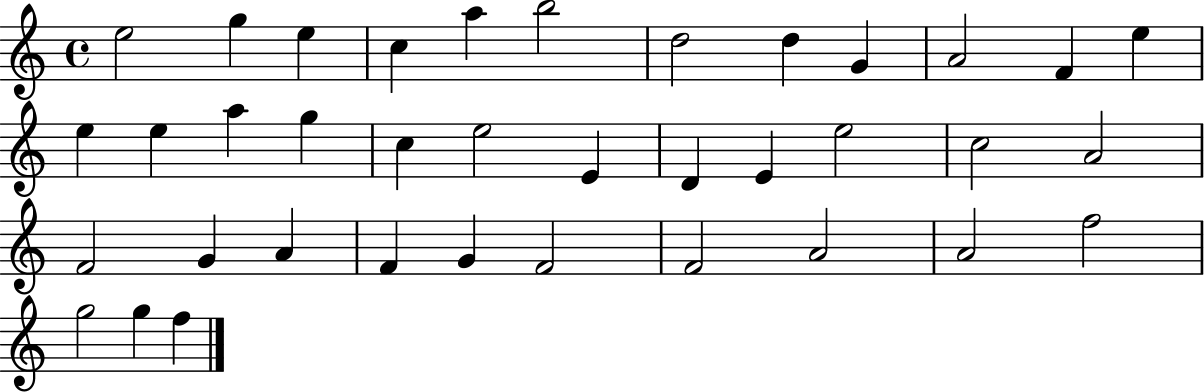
X:1
T:
M:C
L:1/8
K:C
e4 g2 e2 | c2 a2 b4 | d4 d2 G2 | A4 F2 e2 |
e2 e2 a2 g2 | c2 e4 E2 | D2 E2 e4 | c4 A4 |
F4 G2 A2 | F2 G2 F4 | F4 A4 | A4 f4 |
g4 g2 f2 |]